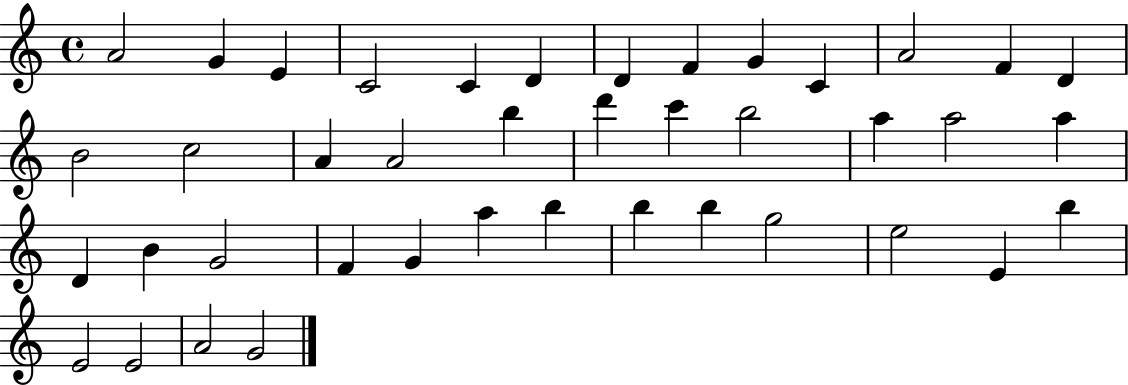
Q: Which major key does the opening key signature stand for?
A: C major